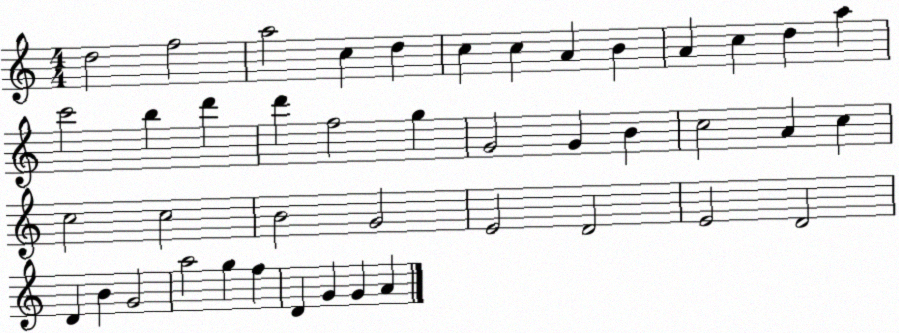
X:1
T:
M:4/4
L:1/8
K:C
d4 f4 | a4 c2 d2 | c2 c2 A2 B2 | A2 c2 d2 a2 |
c'4 b2 d'2 | d'2 f4 g2 | G4 G2 B2 | c4 A2 c2 |
c4 c4 | B4 G4 | E4 D4 | E4 D4 |
D2 B2 G4 | a4 g2 f2 | D2 G2 G2 A2 |]